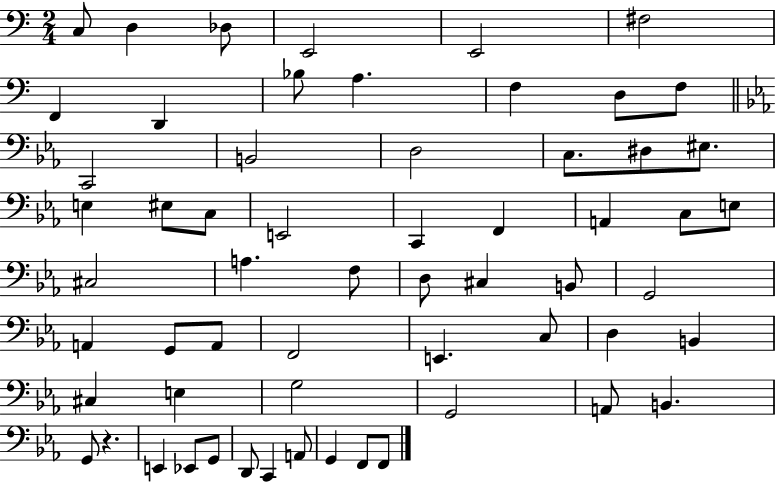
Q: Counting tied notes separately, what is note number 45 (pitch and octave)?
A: E3